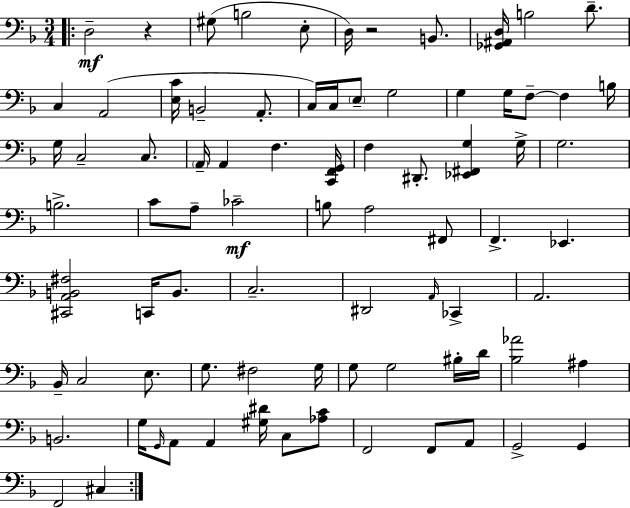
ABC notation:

X:1
T:
M:3/4
L:1/8
K:Dm clef=bass
|: !mf!!tenuto!D,4 z2 | (^G, =B,4 .E, | D,/2) z4 =B,,3/2 | [_G,,^A,,D,]/2 =B,4 !tenuto!D3/2 |
C,2 (A,,4 | [E,C]/2 !tenuto!=B,,4 .A,,3/2 | C,/2) C,/2 !tenuto!E, G,4 | G,2 G,/2 !tenuto!F,- F,2 =B,/2 |
G,/2 !tenuto!C,4 C,3/2 | !tenuto!A,,/2 A,,2 F,3 [C,,F,,G,,]/2 | F,2 .^D,,3/2 [_E,,^F,,G,]2 !accent!G,/2 | G,6 |
!accent!=B,6 | C !tenuto!A, !mf!!tenuto!_C4 | =B, A,4 ^F,, | !accent!F,,3 _E,,3 |
[^C,,A,,=B,,^F,]4 =C,,/2 =B,,3/2 | !tenuto!C,6 | ^D,,4 {A,,/2} !accent!_C,,2 | A,,6 |
!tenuto!B,,/2 C,4 E,3/2 | G,3/2 ^F,4 G,/2 | G, G,4 .^B,/2 D/2 | [B,_A]4 ^A,2 |
=B,,6 | G,/2 {G,,/2} A,, A,,2 [^G,^D]/2 C, [_A,C] | F,,4 F,, A,, | !accent!G,,4 G,,2 |
F,,4 ^C,2 :|